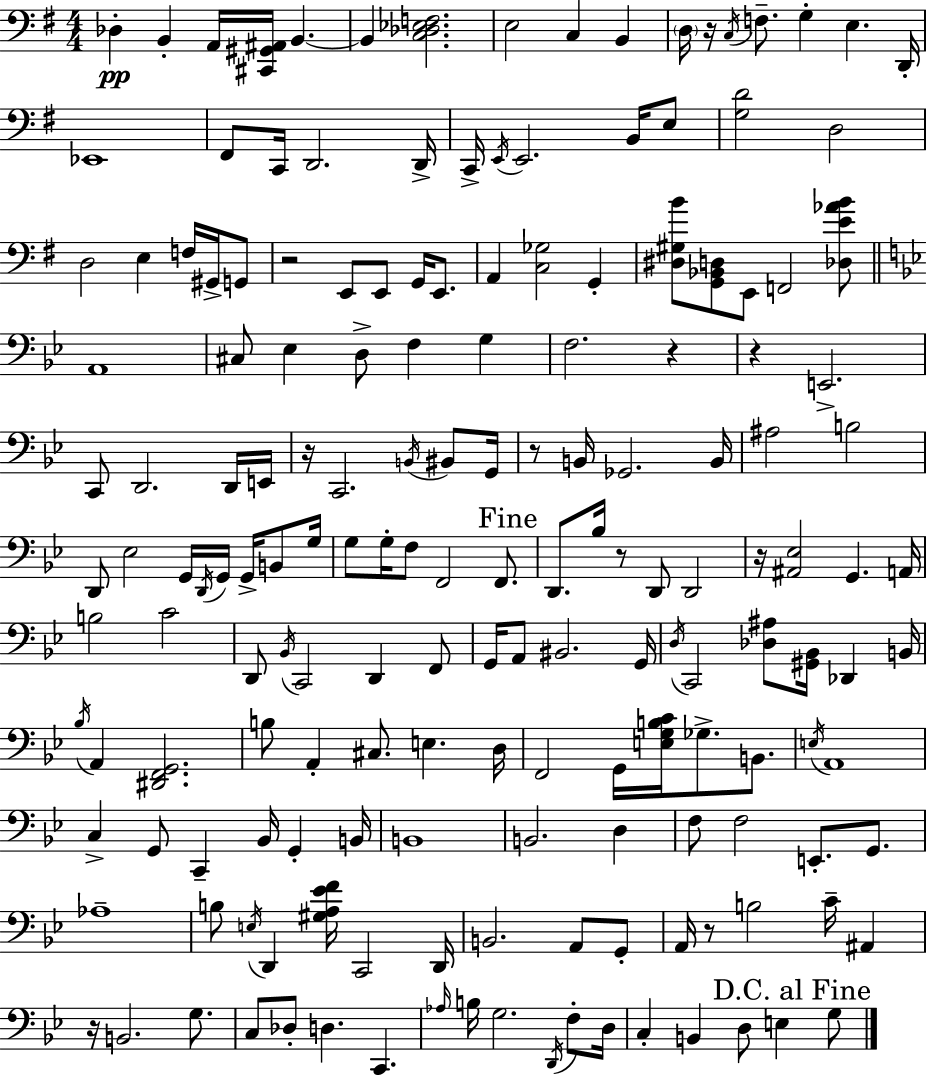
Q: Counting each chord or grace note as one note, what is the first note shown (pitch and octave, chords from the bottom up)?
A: Db3